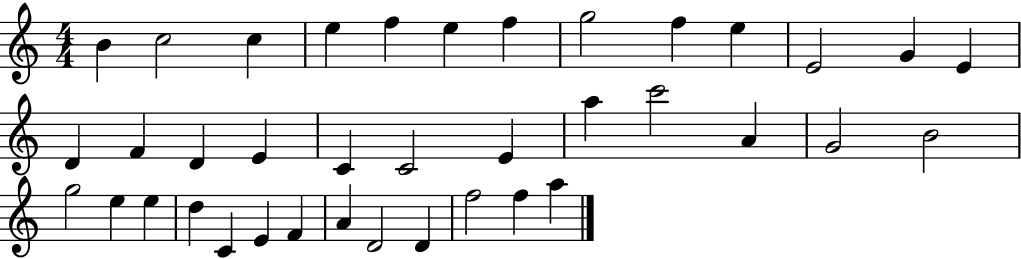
B4/q C5/h C5/q E5/q F5/q E5/q F5/q G5/h F5/q E5/q E4/h G4/q E4/q D4/q F4/q D4/q E4/q C4/q C4/h E4/q A5/q C6/h A4/q G4/h B4/h G5/h E5/q E5/q D5/q C4/q E4/q F4/q A4/q D4/h D4/q F5/h F5/q A5/q